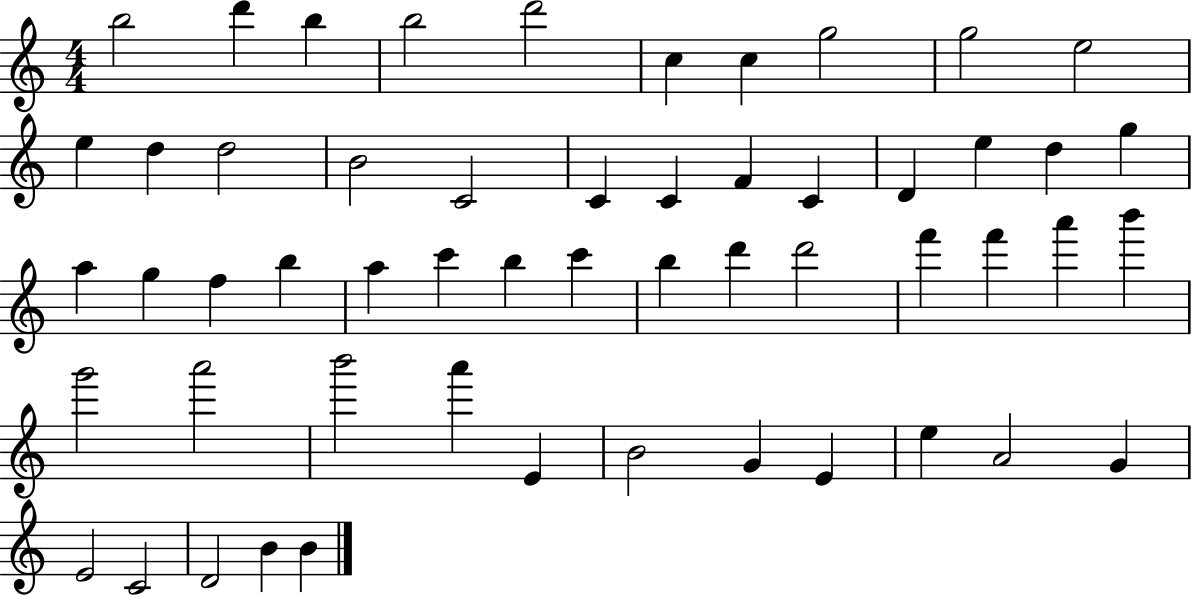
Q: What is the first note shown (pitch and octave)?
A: B5